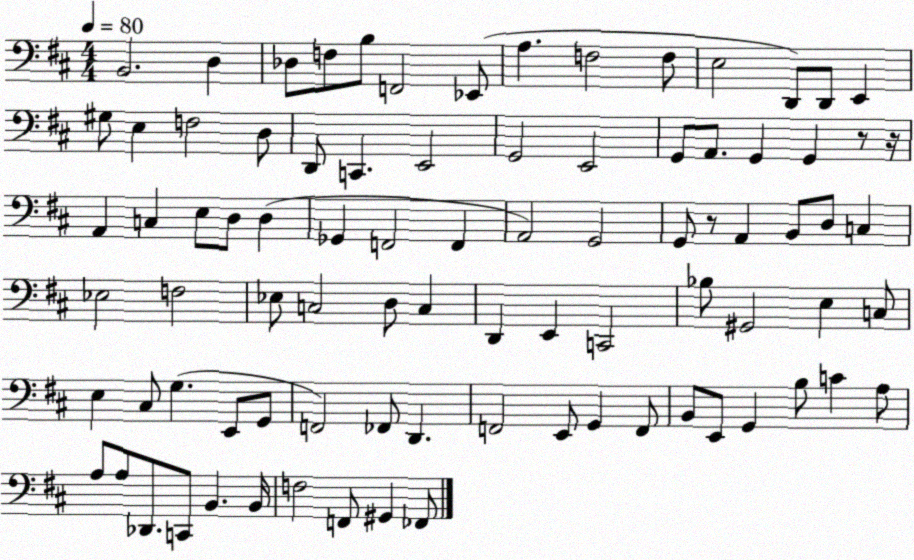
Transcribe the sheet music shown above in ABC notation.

X:1
T:
M:4/4
L:1/8
Q:1/4=80
K:D clef=bass
B,,6 D,2 | _D, =F, B, =F,,4 (_E,, | A,3 =F,4 =F, | E,4 D,,) D,, E,,2 |
^G, E,2 =F,4 D, | D,, =C,,3 E,,4 | G,,4 E,,4 | G,, A,,3/2 G,,2 G,,2 z z/2 |
A,,2 =C,2 E, D, (D,2 | _G,,2 =F,,4 =F,,2 | A,,4) G,,4 | G,, z A,,2 B,, D, =C,2 |
_E,4 =F,4 | _E, =C,4 D, =C,2 | D,,2 E,,2 =C,,4 | _B, ^G,,4 E,2 =C, |
E,2 C, (G,3 E,, G,, | =F,,4) _F,, D,,3 | =F,,4 E,, G,,2 =F,, | B,, E,, G,,2 B, =C2 A, |
A, A, _D,,3/2 =C,, B,,3 B,,/2 | =F,4 =F,, ^G,,2 _F,, |]